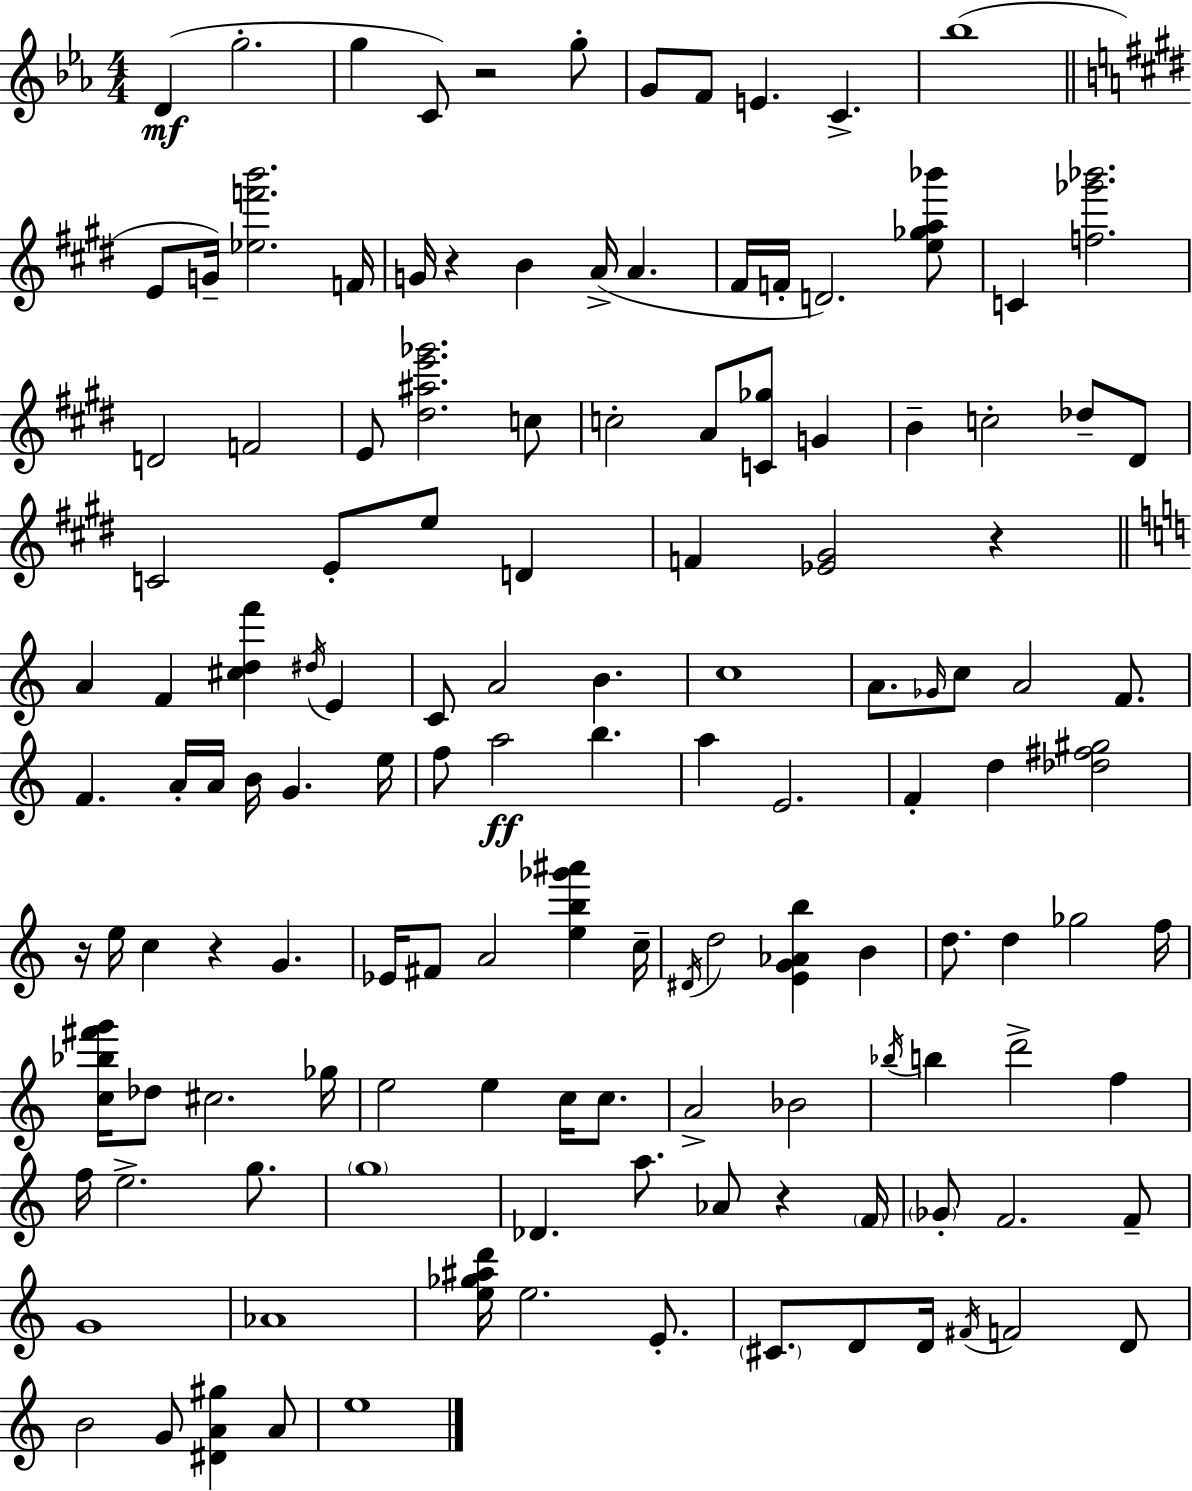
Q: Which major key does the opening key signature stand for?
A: Eb major